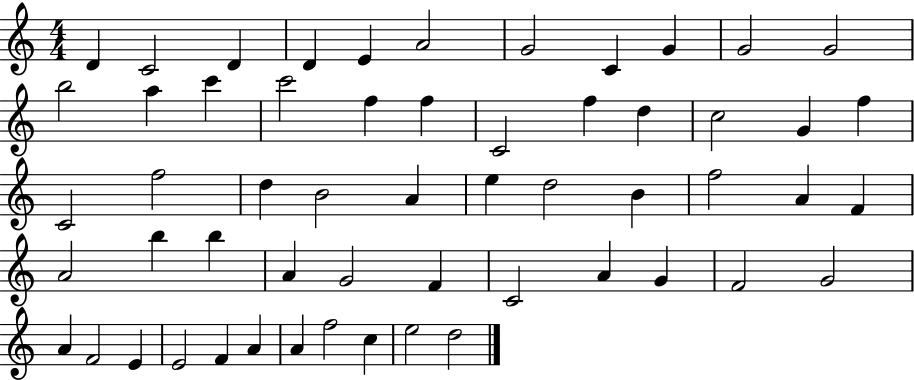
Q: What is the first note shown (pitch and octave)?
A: D4